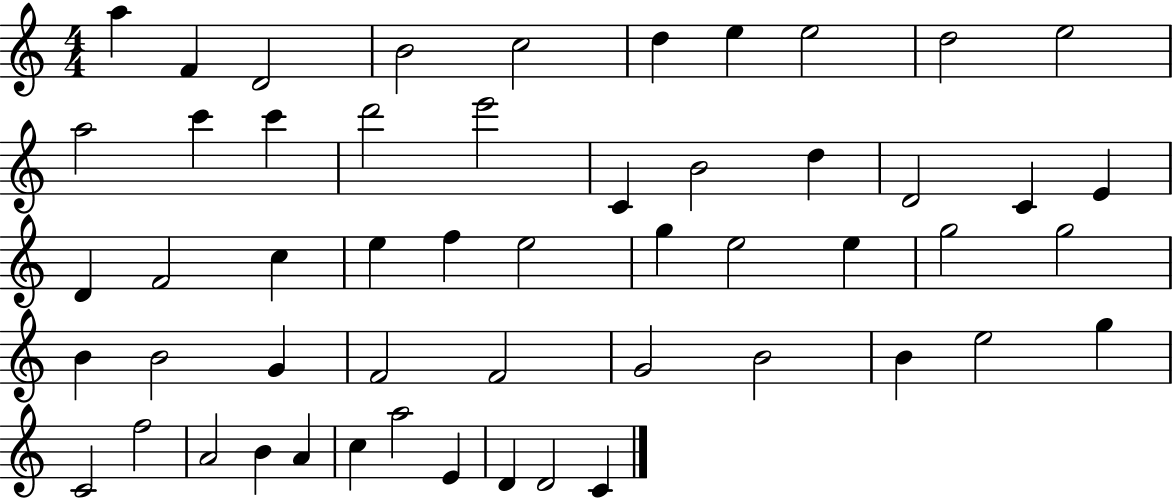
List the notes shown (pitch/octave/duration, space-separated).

A5/q F4/q D4/h B4/h C5/h D5/q E5/q E5/h D5/h E5/h A5/h C6/q C6/q D6/h E6/h C4/q B4/h D5/q D4/h C4/q E4/q D4/q F4/h C5/q E5/q F5/q E5/h G5/q E5/h E5/q G5/h G5/h B4/q B4/h G4/q F4/h F4/h G4/h B4/h B4/q E5/h G5/q C4/h F5/h A4/h B4/q A4/q C5/q A5/h E4/q D4/q D4/h C4/q